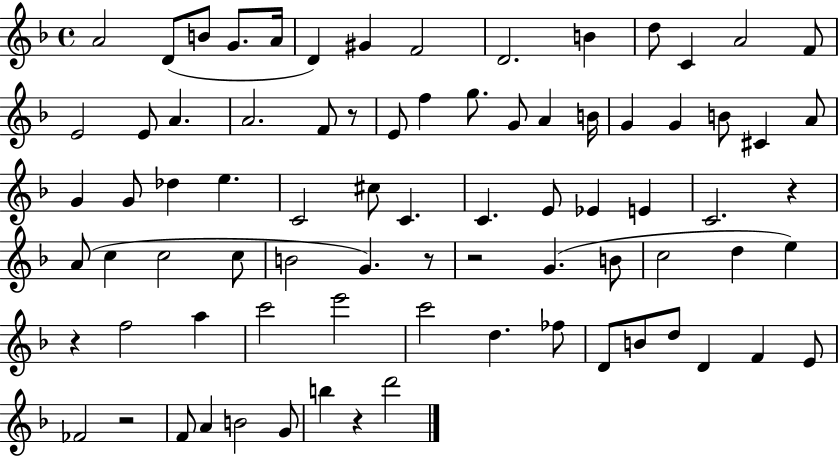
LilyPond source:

{
  \clef treble
  \time 4/4
  \defaultTimeSignature
  \key f \major
  a'2 d'8( b'8 g'8. a'16 | d'4) gis'4 f'2 | d'2. b'4 | d''8 c'4 a'2 f'8 | \break e'2 e'8 a'4. | a'2. f'8 r8 | e'8 f''4 g''8. g'8 a'4 b'16 | g'4 g'4 b'8 cis'4 a'8 | \break g'4 g'8 des''4 e''4. | c'2 cis''8 c'4. | c'4. e'8 ees'4 e'4 | c'2. r4 | \break a'8( c''4 c''2 c''8 | b'2 g'4.) r8 | r2 g'4.( b'8 | c''2 d''4 e''4) | \break r4 f''2 a''4 | c'''2 e'''2 | c'''2 d''4. fes''8 | d'8 b'8 d''8 d'4 f'4 e'8 | \break fes'2 r2 | f'8 a'4 b'2 g'8 | b''4 r4 d'''2 | \bar "|."
}